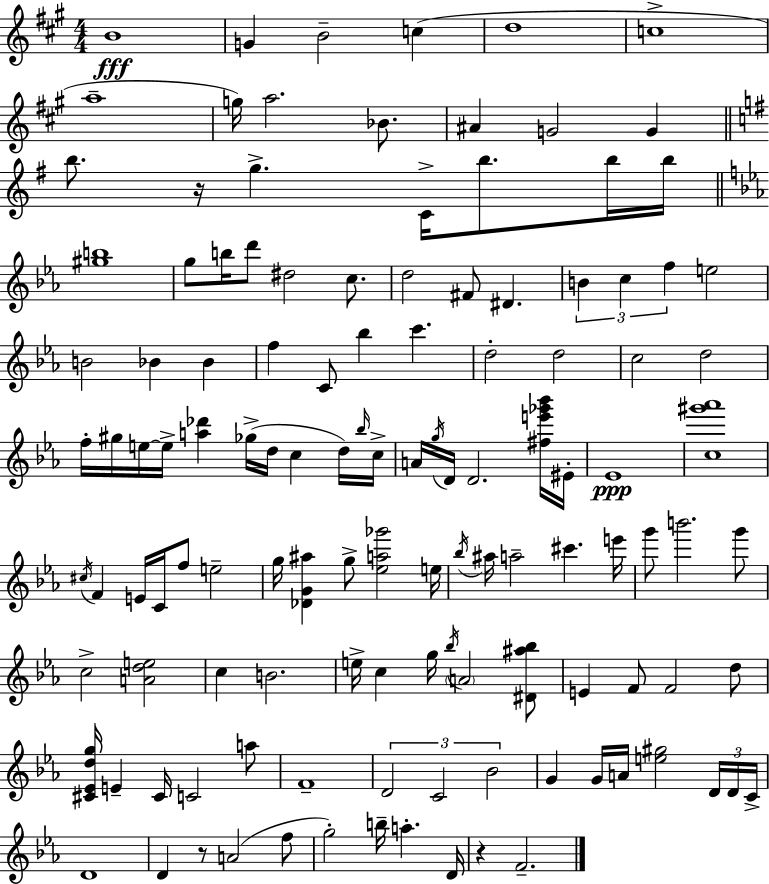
{
  \clef treble
  \numericTimeSignature
  \time 4/4
  \key a \major
  b'1\fff | g'4 b'2-- c''4( | d''1 | c''1-> | \break a''1-- | g''16) a''2. bes'8. | ais'4 g'2 g'4 | \bar "||" \break \key e \minor b''8. r16 g''4.-> c'16-> b''8. b''16 b''16 | \bar "||" \break \key c \minor <gis'' b''>1 | g''8 b''16 d'''8 dis''2 c''8. | d''2 fis'8 dis'4. | \tuplet 3/2 { b'4 c''4 f''4 } e''2 | \break b'2 bes'4 bes'4 | f''4 c'8 bes''4 c'''4. | d''2-. d''2 | c''2 d''2 | \break f''16-. gis''16 e''16~ e''16-> <a'' des'''>4 ges''16->( d''16 c''4 d''16) \grace { bes''16 } c''16-> | a'16 \acciaccatura { g''16 } d'16 d'2. <fis'' e''' ges''' bes'''>16 eis'16-. | ees'1\ppp | <c'' gis''' aes'''>1 | \break \acciaccatura { cis''16 } f'4 e'16 c'16 f''8 e''2-- | g''16 <des' g' ais''>4 g''8-> <ees'' a'' ges'''>2 e''16 | \acciaccatura { bes''16 } ais''16 a''2-- cis'''4. e'''16 | g'''8 b'''2. g'''8 | \break c''2-> <a' d'' e''>2 | c''4 b'2. | e''16-> c''4 g''16 \acciaccatura { bes''16 } \parenthesize a'2 <dis' ais'' bes''>8 | e'4 f'8 f'2 d''8 | \break <cis' ees' d'' g''>16 e'4-- cis'16 c'2 a''8 | f'1-- | \tuplet 3/2 { d'2 c'2 bes'2 } | g'4 g'16 a'16 <e'' gis''>2 \tuplet 3/2 { d'16 d'16 c'16-> } | \break d'1 | d'4 r8 a'2( f''8 | g''2-.) b''16-- a''4.-. d'16 | r4 f'2.-- | \break \bar "|."
}